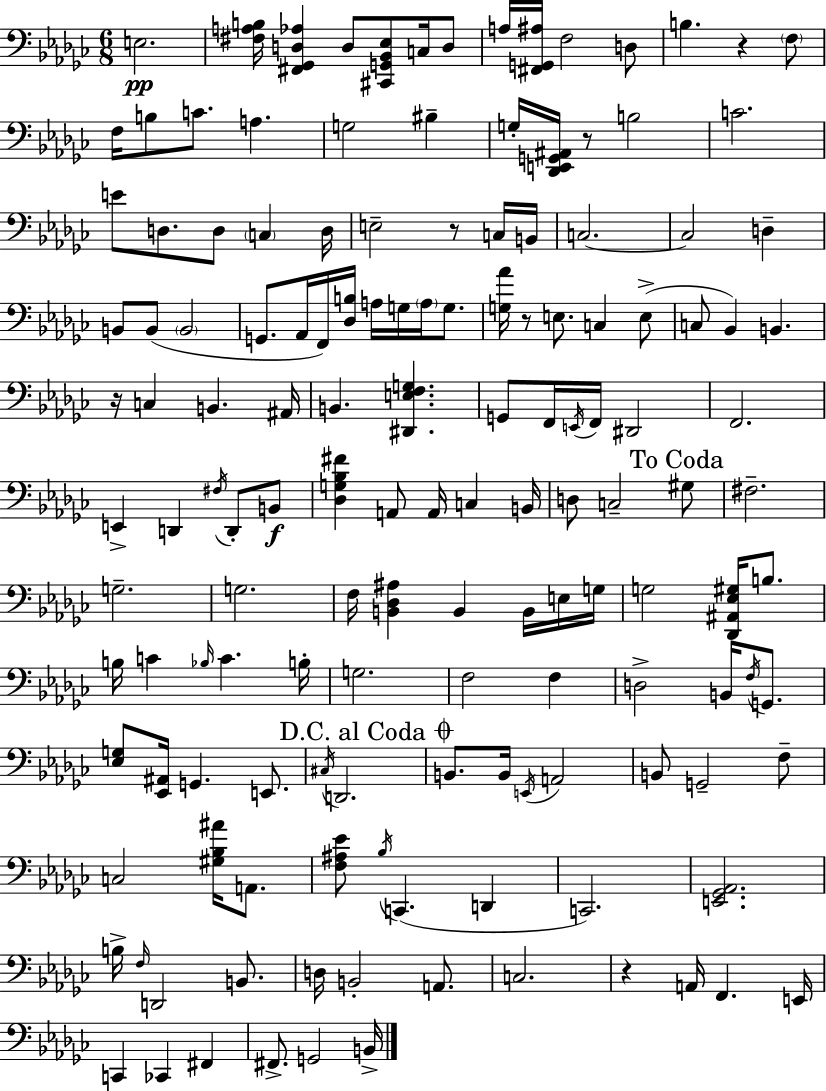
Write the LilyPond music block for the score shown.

{
  \clef bass
  \numericTimeSignature
  \time 6/8
  \key ees \minor
  e2.\pp | <fis a b>16 <fis, ges, d aes>4 d8 <cis, g, bes, ees>8 c16 d8 | a16 <fis, g, ais>16 f2 d8 | b4. r4 \parenthesize f8 | \break f16 b8 c'8. a4. | g2 bis4-- | g16-. <des, e, g, ais,>16 r8 b2 | c'2. | \break e'8 d8. d8 \parenthesize c4 d16 | e2-- r8 c16 b,16 | c2.~ | c2 d4-- | \break b,8 b,8( \parenthesize b,2 | g,8. aes,16 f,16) <des b>16 a16 g16 \parenthesize a16 g8. | <g aes'>16 r8 e8. c4 e8->( | c8 bes,4) b,4. | \break r16 c4 b,4. ais,16 | b,4. <dis, e f g>4. | g,8 f,16 \acciaccatura { e,16 } f,16 dis,2 | f,2. | \break e,4-> d,4 \acciaccatura { fis16 } d,8-. b,8\f | <des g bes fis'>4 a,8 a,16 c4 b,16 | d8 c2-- gis8 | \once \override Score.RehearsalMark.break-visibility = #begin-of-line-invisible \once \override Score.RehearsalMark.self-alignment-X = #RIGHT \mark "To Coda" fis2.-- | \break g2.-- | g2. | f16 <b, des ais>4 b,4 b,16 e16 g16 | g2 <des, ais, ees gis>16 b8. | \break b16 c'4 \grace { bes16 } c'4. b16-. | g2. | f2 f4 | d2-> b,16 \acciaccatura { f16 } g,8. | \break <ees g>8 <ees, ais,>16 g,4. e,8. | \acciaccatura { cis16 } d,2. | \once \override Score.RehearsalMark.break-visibility = #begin-of-line-invisible \once \override Score.RehearsalMark.self-alignment-X = #RIGHT \mark "D.C. al Coda" <>^\markup { \musicglyph "scripts.coda" } b,8. b,16 \acciaccatura { e,16 } a,2 | b,8 g,2-- f8-- | \break c2 <gis bes ais'>16 a,8. | <f ais ees'>8 \acciaccatura { bes16 } c,4.( d,4 | c,2.) | <e, ges, aes,>2. | \break b16-> \grace { f16 } d,2 b,8. | d16 b,2-. a,8. | c2. | r4 a,16 f,4. e,16 | \break c,4 ces,4 fis,4 | fis,8.-> g,2 b,16-> | \bar "|."
}